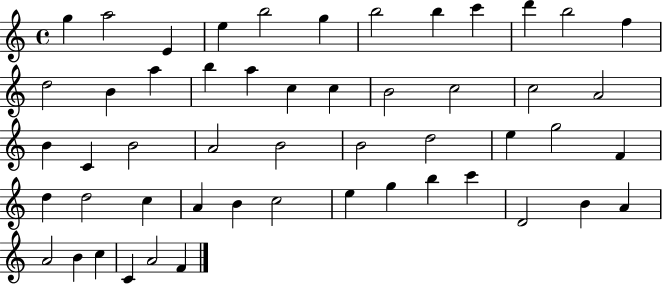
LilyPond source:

{
  \clef treble
  \time 4/4
  \defaultTimeSignature
  \key c \major
  g''4 a''2 e'4 | e''4 b''2 g''4 | b''2 b''4 c'''4 | d'''4 b''2 f''4 | \break d''2 b'4 a''4 | b''4 a''4 c''4 c''4 | b'2 c''2 | c''2 a'2 | \break b'4 c'4 b'2 | a'2 b'2 | b'2 d''2 | e''4 g''2 f'4 | \break d''4 d''2 c''4 | a'4 b'4 c''2 | e''4 g''4 b''4 c'''4 | d'2 b'4 a'4 | \break a'2 b'4 c''4 | c'4 a'2 f'4 | \bar "|."
}